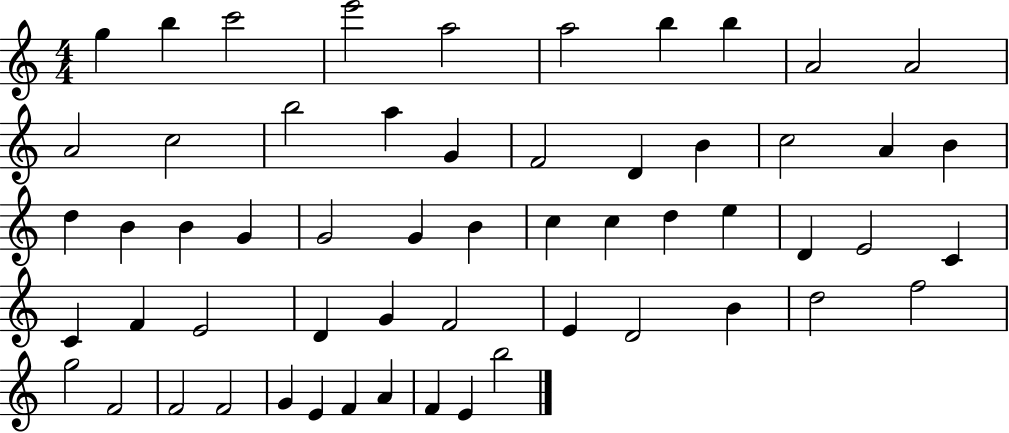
G5/q B5/q C6/h E6/h A5/h A5/h B5/q B5/q A4/h A4/h A4/h C5/h B5/h A5/q G4/q F4/h D4/q B4/q C5/h A4/q B4/q D5/q B4/q B4/q G4/q G4/h G4/q B4/q C5/q C5/q D5/q E5/q D4/q E4/h C4/q C4/q F4/q E4/h D4/q G4/q F4/h E4/q D4/h B4/q D5/h F5/h G5/h F4/h F4/h F4/h G4/q E4/q F4/q A4/q F4/q E4/q B5/h